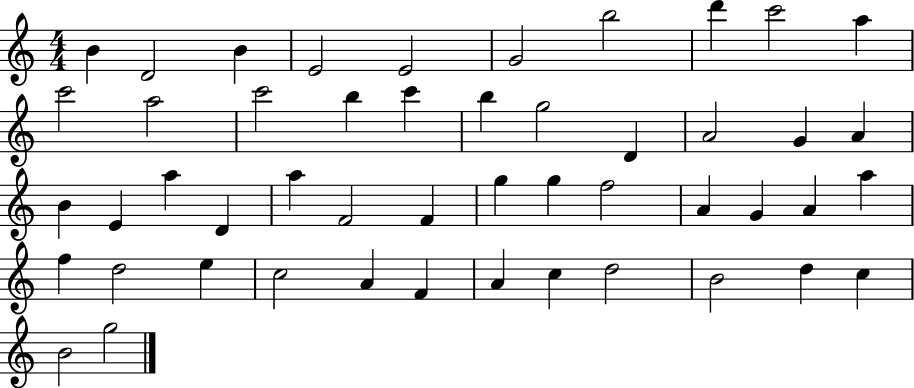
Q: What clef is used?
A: treble